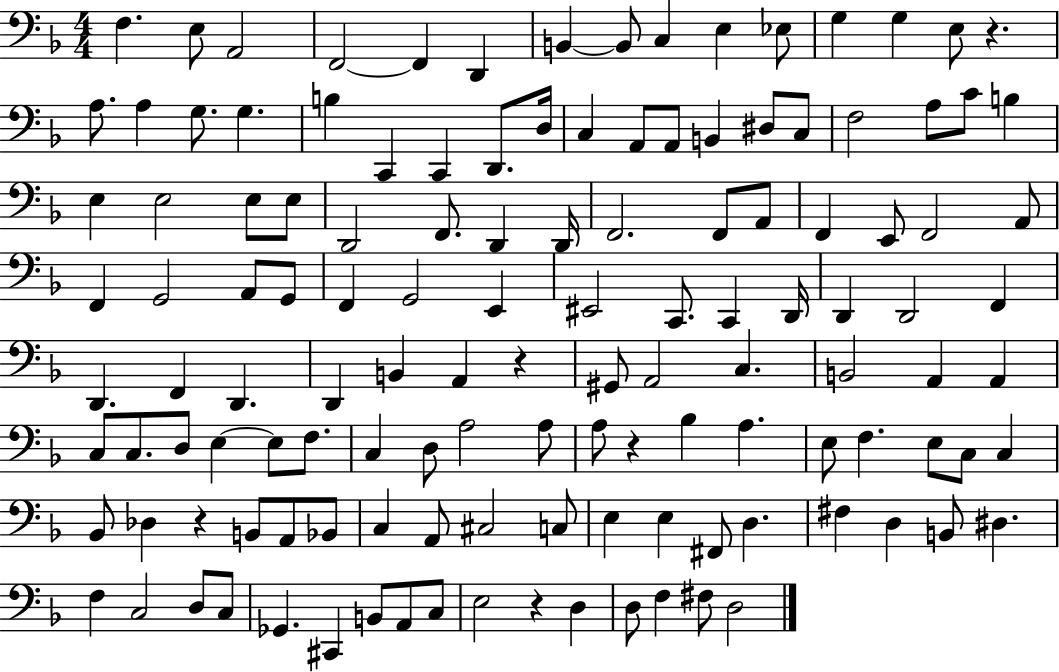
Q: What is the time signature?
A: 4/4